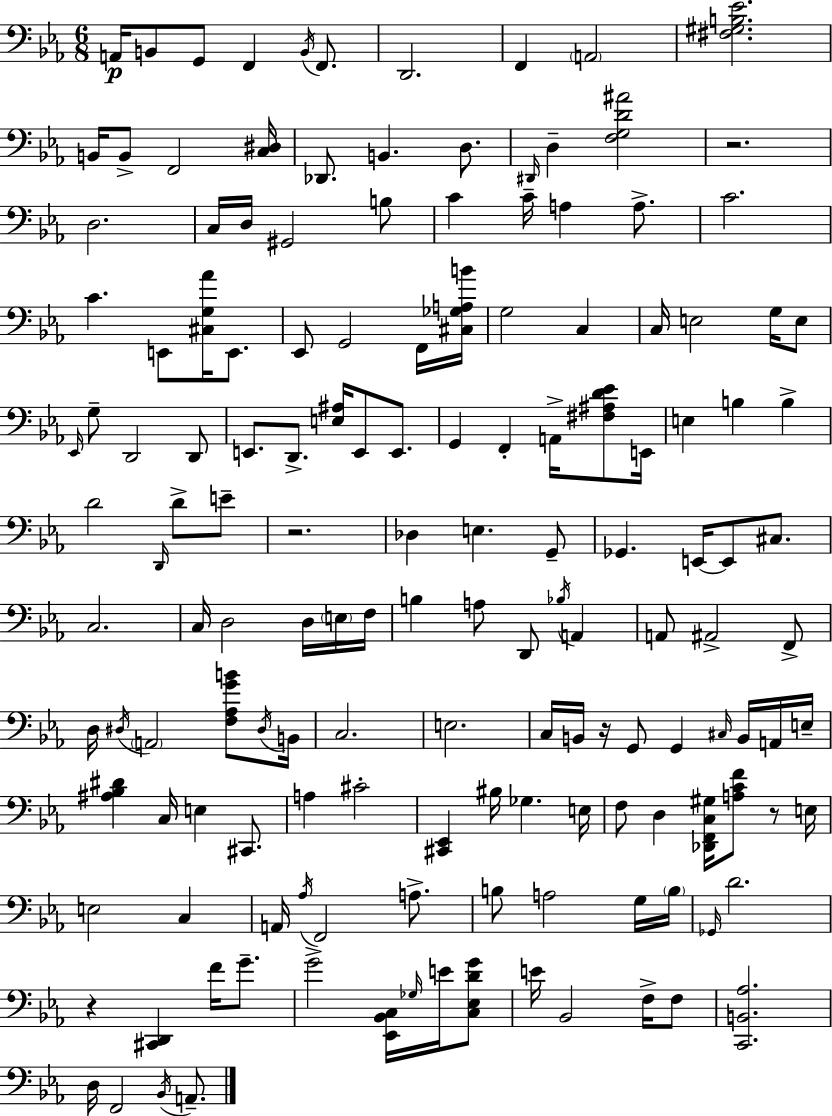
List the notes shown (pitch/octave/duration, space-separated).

A2/s B2/e G2/e F2/q {B2/s} F2/e. D2/h. F2/q A2/h [F#3,G#3,B3,Eb4]/h. B2/s B2/e F2/h [C3,D#3]/s Db2/e. B2/q. D3/e. {D#2/s} D3/q [F3,G3,D4,A#4]/h R/h. D3/h. C3/s D3/s G#2/h B3/e C4/q C4/s A3/q A3/e. C4/h. C4/q. E2/e [C#3,G3,Ab4]/s E2/e. Eb2/e G2/h F2/s [C#3,Gb3,A3,B4]/s G3/h C3/q C3/s E3/h G3/s E3/e {Eb2/s} G3/e D2/h D2/e E2/e. D2/e. [E3,A#3]/s E2/e E2/e. G2/q F2/q A2/s [F#3,A#3,D4,Eb4]/e E2/s E3/q B3/q B3/q D4/h {D2/s} D4/e E4/e R/h. Db3/q E3/q. G2/e Gb2/q. E2/s E2/e C#3/e. C3/h. C3/s D3/h D3/s E3/s F3/s B3/q A3/e D2/e {Bb3/s} A2/q A2/e A#2/h F2/e D3/s {D#3/s} A2/h [F3,Ab3,G4,B4]/e {D#3/s} B2/s C3/h. E3/h. C3/s B2/s R/s G2/e G2/q {C#3/s} B2/s A2/s E3/s [A#3,Bb3,D#4]/q C3/s E3/q C#2/e. A3/q C#4/h [C#2,Eb2]/q B#3/s Gb3/q. E3/s F3/e D3/q [Db2,F2,C3,G#3]/s [A3,C4,F4]/e R/e E3/s E3/h C3/q A2/s {Ab3/s} F2/h A3/e. B3/e A3/h G3/s B3/s {Gb2/s} D4/h. R/q [C#2,D2]/q F4/s G4/e. G4/h [Eb2,Bb2,C3]/s {Gb3/s} E4/s [C3,Eb3,D4,G4]/e E4/s Bb2/h F3/s F3/e [C2,B2,Ab3]/h. D3/s F2/h {Bb2/s} A2/e.